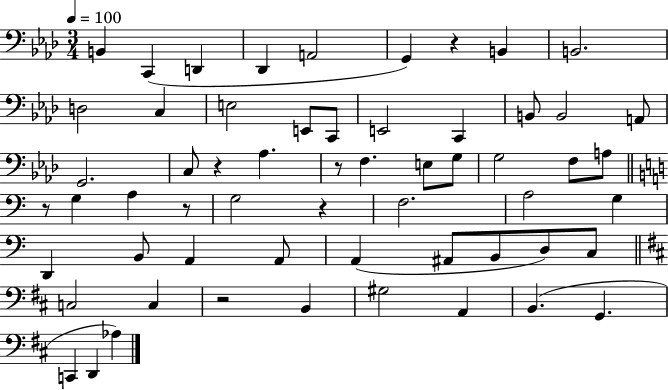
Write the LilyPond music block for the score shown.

{
  \clef bass
  \numericTimeSignature
  \time 3/4
  \key aes \major
  \tempo 4 = 100
  b,4 c,4( d,4 | des,4 a,2 | g,4) r4 b,4 | b,2. | \break d2 c4 | e2 e,8 c,8 | e,2 c,4 | b,8 b,2 a,8 | \break g,2. | c8 r4 aes4. | r8 f4. e8 g8 | g2 f8 a8 | \break \bar "||" \break \key c \major r8 g4 a4 r8 | g2 r4 | f2. | a2 g4 | \break d,4 b,8 a,4 a,8 | a,4( ais,8 b,8 d8) c8 | \bar "||" \break \key d \major c2 c4 | r2 b,4 | gis2 a,4 | b,4.( g,4. | \break c,4 d,4 aes4) | \bar "|."
}